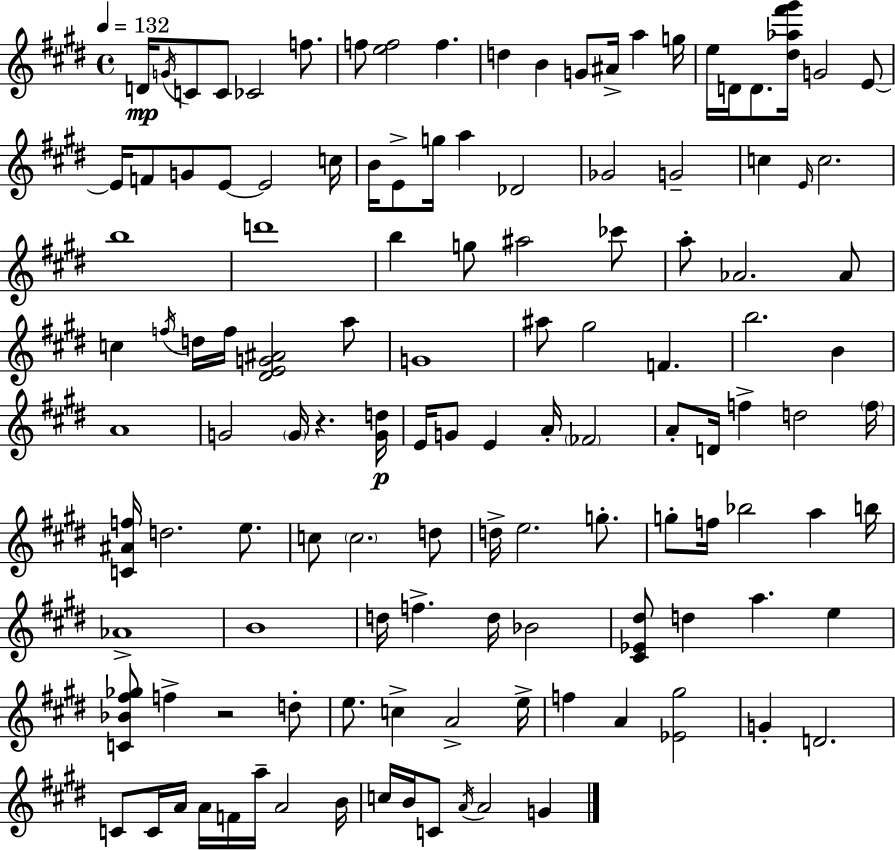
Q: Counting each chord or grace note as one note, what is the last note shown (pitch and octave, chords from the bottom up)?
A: G4